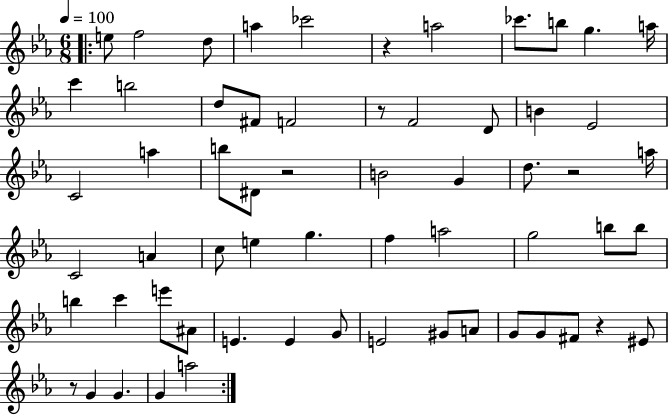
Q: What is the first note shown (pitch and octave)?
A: E5